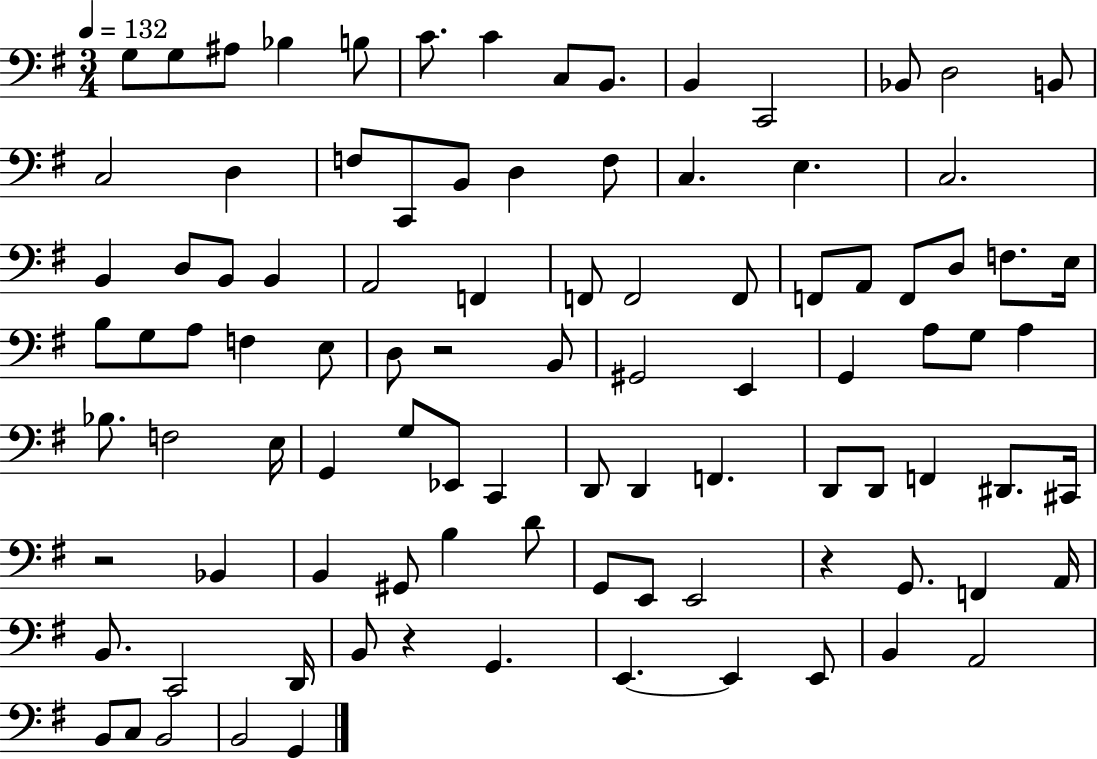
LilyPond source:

{
  \clef bass
  \numericTimeSignature
  \time 3/4
  \key g \major
  \tempo 4 = 132
  g8 g8 ais8 bes4 b8 | c'8. c'4 c8 b,8. | b,4 c,2 | bes,8 d2 b,8 | \break c2 d4 | f8 c,8 b,8 d4 f8 | c4. e4. | c2. | \break b,4 d8 b,8 b,4 | a,2 f,4 | f,8 f,2 f,8 | f,8 a,8 f,8 d8 f8. e16 | \break b8 g8 a8 f4 e8 | d8 r2 b,8 | gis,2 e,4 | g,4 a8 g8 a4 | \break bes8. f2 e16 | g,4 g8 ees,8 c,4 | d,8 d,4 f,4. | d,8 d,8 f,4 dis,8. cis,16 | \break r2 bes,4 | b,4 gis,8 b4 d'8 | g,8 e,8 e,2 | r4 g,8. f,4 a,16 | \break b,8. c,2 d,16 | b,8 r4 g,4. | e,4.~ e,4 e,8 | b,4 a,2 | \break b,8 c8 b,2 | b,2 g,4 | \bar "|."
}